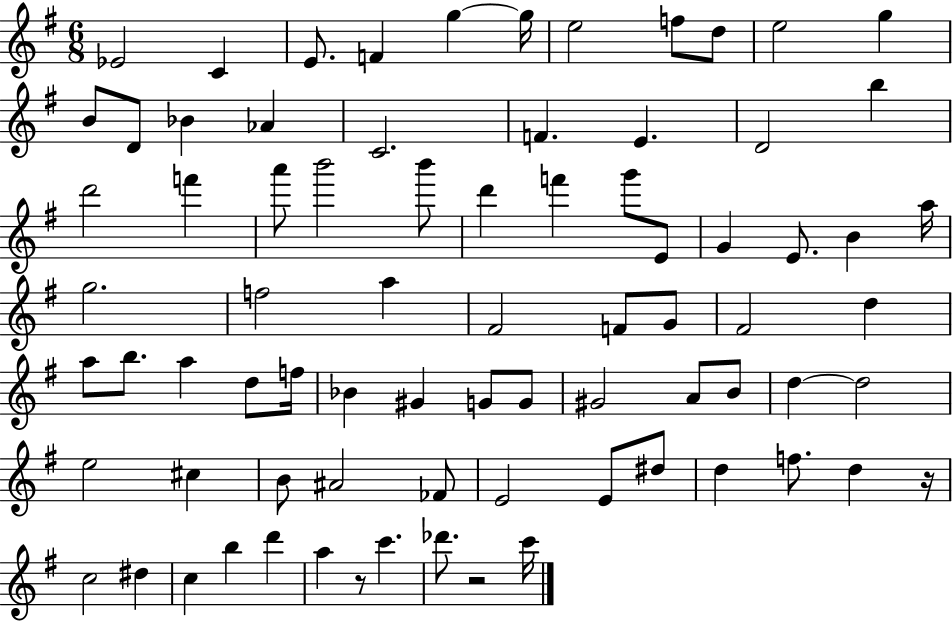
X:1
T:
M:6/8
L:1/8
K:G
_E4 C2 | E3/2 =F2 g2- g/2 | e4 =f d | e4 g2 |
B D _B2 _A2 | C6 | =F3 E3 | D4 b2 |
d'4 =f'2 | a' b'4 b' | d'2 =f'2 g' E | G2 E3/2 B2 a/2 |
g6 | =f4 a2 | F4 =F G | F4 d2 |
a b3/2 a2 d =f/2 | _B2 ^G2 =G =G | ^G4 A B | d2- d4 |
e4 ^c2 | B ^A4 _F | E4 E ^d | d2 =f3/2 d2 z/2 |
c4 ^d2 | c2 b2 d'2 | a2 z c'3 | _d'3/2 z4 c'/2 |]